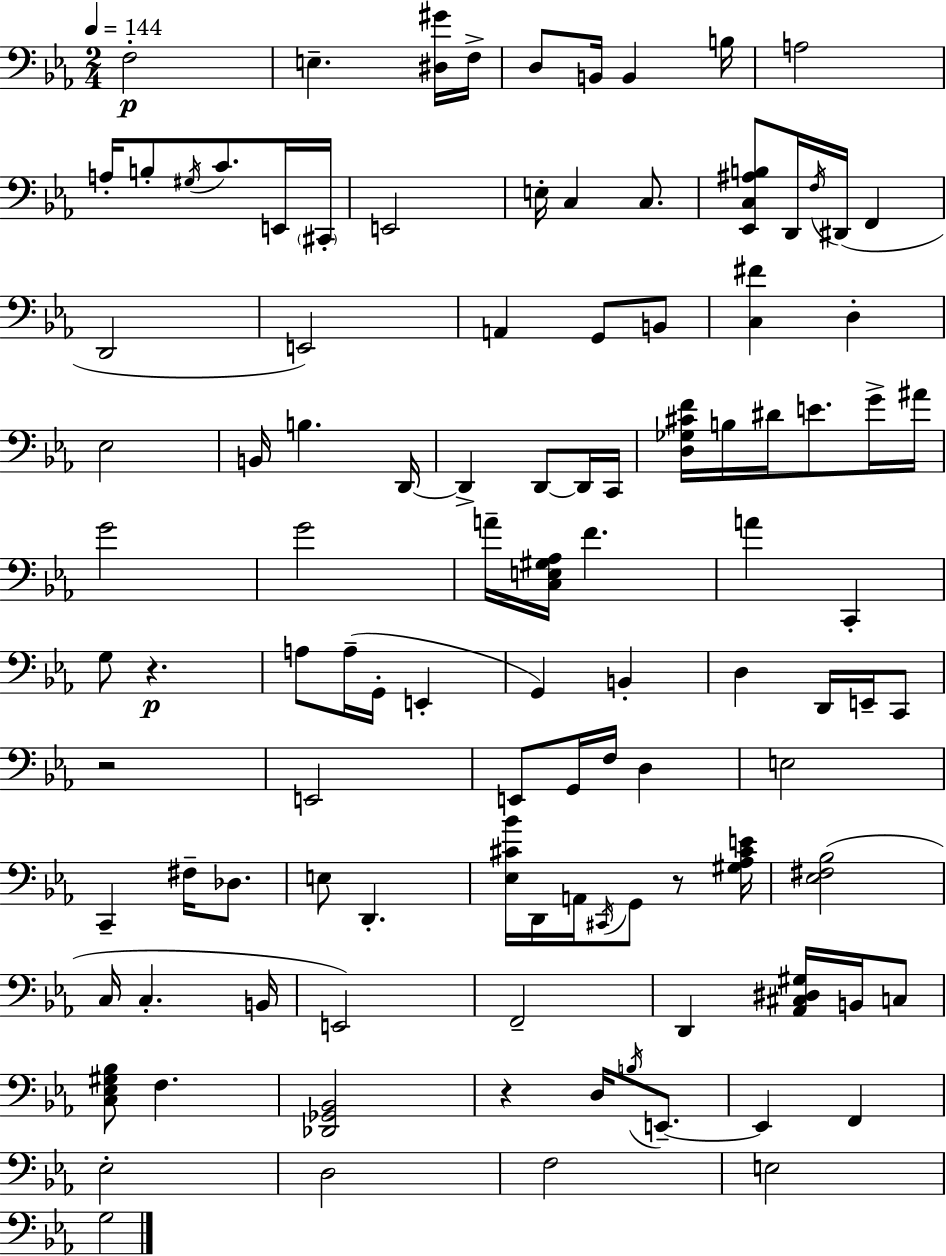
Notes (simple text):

F3/h E3/q. [D#3,G#4]/s F3/s D3/e B2/s B2/q B3/s A3/h A3/s B3/e {G#3/s} C4/e. E2/s C#2/s E2/h E3/s C3/q C3/e. [Eb2,C3,A#3,B3]/e D2/s {F3/s} D#2/s F2/q D2/h E2/h A2/q G2/e B2/e [C3,F#4]/q D3/q Eb3/h B2/s B3/q. D2/s D2/q D2/e D2/s C2/s [D3,Gb3,C#4,F4]/s B3/s D#4/s E4/e. G4/s A#4/s G4/h G4/h A4/s [C3,E3,G#3,Ab3]/s F4/q. A4/q C2/q G3/e R/q. A3/e A3/s G2/s E2/q G2/q B2/q D3/q D2/s E2/s C2/e R/h E2/h E2/e G2/s F3/s D3/q E3/h C2/q F#3/s Db3/e. E3/e D2/q. [Eb3,C#4,Bb4]/s D2/s A2/s {C#2/s} G2/e R/e [G#3,Ab3,C#4,E4]/s [Eb3,F#3,Bb3]/h C3/s C3/q. B2/s E2/h F2/h D2/q [Ab2,C#3,D#3,G#3]/s B2/s C3/e [C3,Eb3,G#3,Bb3]/e F3/q. [Db2,Gb2,Bb2]/h R/q D3/s {B3/s} E2/e. E2/q F2/q Eb3/h D3/h F3/h E3/h G3/h